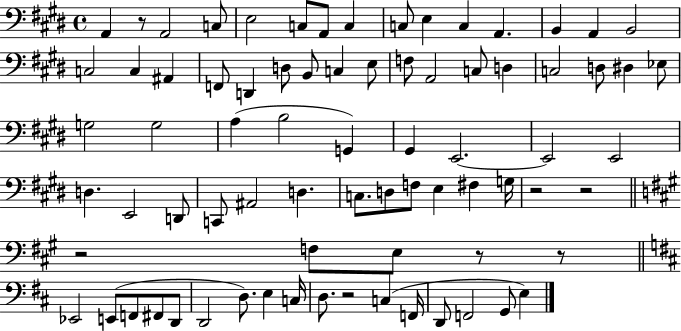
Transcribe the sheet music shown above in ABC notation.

X:1
T:
M:C
L:1/8
K:E clef=bass
A,,2 z A,,4 =C, | E,4 =C, A,, =C,2 | =C, E,2 =C,2 A,,3 | B,,2 A,,2 B,,4 |
=C,4 =C,2 ^A,,2 | =F,, =D,,2 =D, B,, =C,2 E, | =F, A,,4 =C, =D,2 | =C,4 =D, ^D,2 _E, |
=G,4 =G,4 | (A,2 B,4 =G,,2) | G,,2 E,,6- | E,,4 E,,4 |
=D,3 E,,4 =D,, | =C,, ^A,,4 =D,3 | =C,3/2 =D, =F, E,2 ^F,2 =G,/2 | z4 z4 ||
K:A clef=bass
z4 =F, E, z z ||
K:D clef=bass
_E,,4 (=E,, =F,, ^F,, D,, | D,,4 D,3/2) E,2 =C,/2 | D,3/2 z4 (=C,2 =F,,/2 | D,, =F,,4 G,, E,2) |]